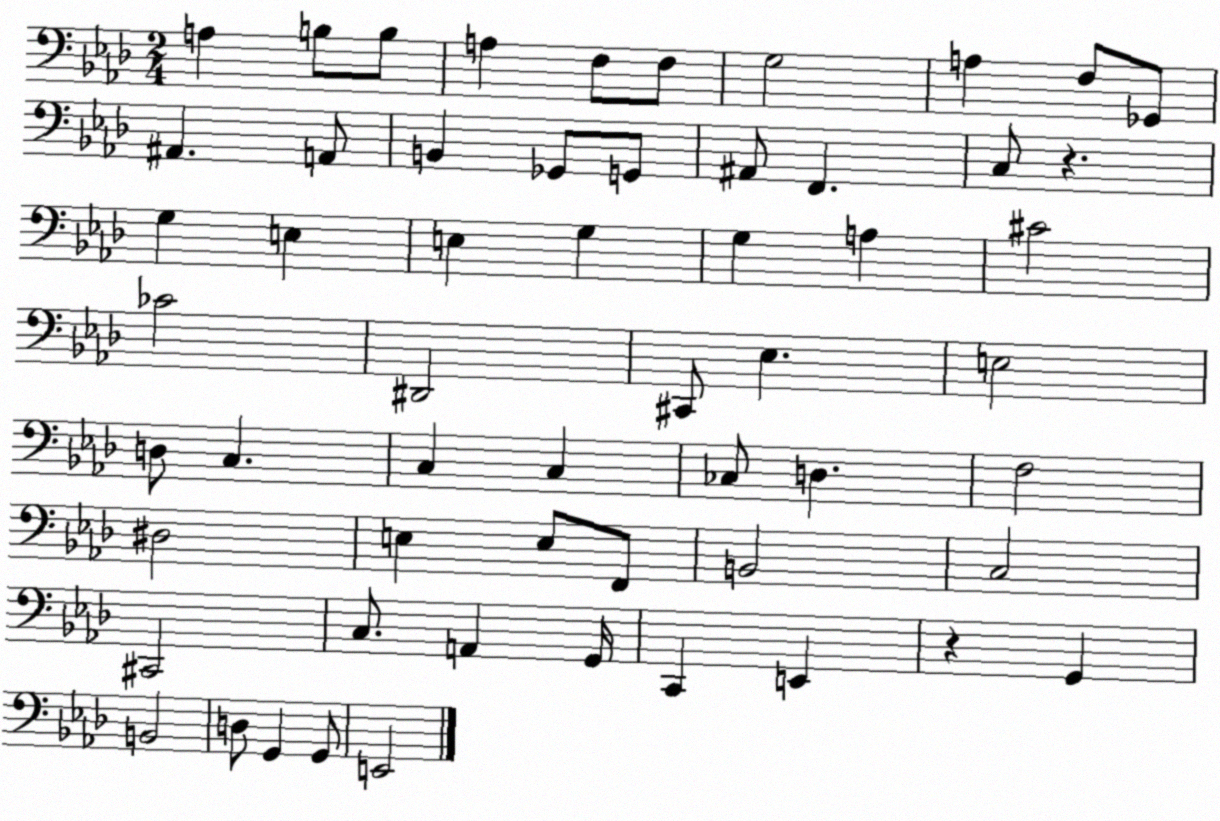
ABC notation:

X:1
T:
M:2/4
L:1/8
K:Ab clef=bass
=A,2 =B, =B, | =A,2 F, F, | G,4 | =A,2 F, _G,, |
^A,,3 =A,, | =B,,2 _G,, =G,, | ^A,, F,,3 | C, z3 |
G,2 =E,2 | =E,2 G,2 | G,2 =A,2 | ^C4 |
_C4 | ^D,,4 | ^C,, E,3 | =E,4 |
=D, C,3 | C,2 C,2 | _C, =D,3 | F,4 |
^D,4 | =E,2 =E, F,, | =B,,4 | C,4 |
^C,,4 | C,3/2 =A,,2 G,,/2 | C,,2 =E,,2 | z2 G,,2 |
=B,,4 | =D, G,,2 G,, | =E,,4 |]